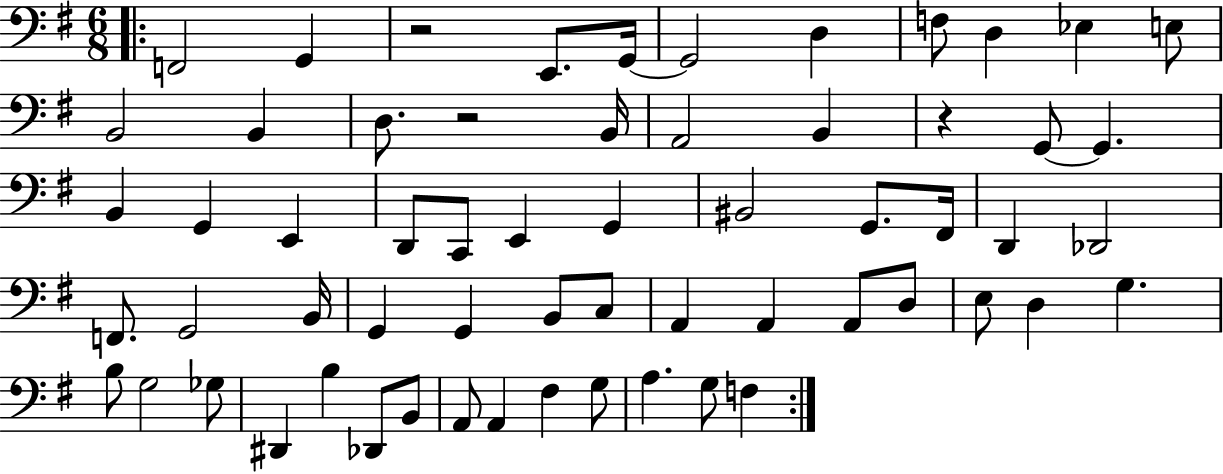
F2/h G2/q R/h E2/e. G2/s G2/h D3/q F3/e D3/q Eb3/q E3/e B2/h B2/q D3/e. R/h B2/s A2/h B2/q R/q G2/e G2/q. B2/q G2/q E2/q D2/e C2/e E2/q G2/q B#2/h G2/e. F#2/s D2/q Db2/h F2/e. G2/h B2/s G2/q G2/q B2/e C3/e A2/q A2/q A2/e D3/e E3/e D3/q G3/q. B3/e G3/h Gb3/e D#2/q B3/q Db2/e B2/e A2/e A2/q F#3/q G3/e A3/q. G3/e F3/q